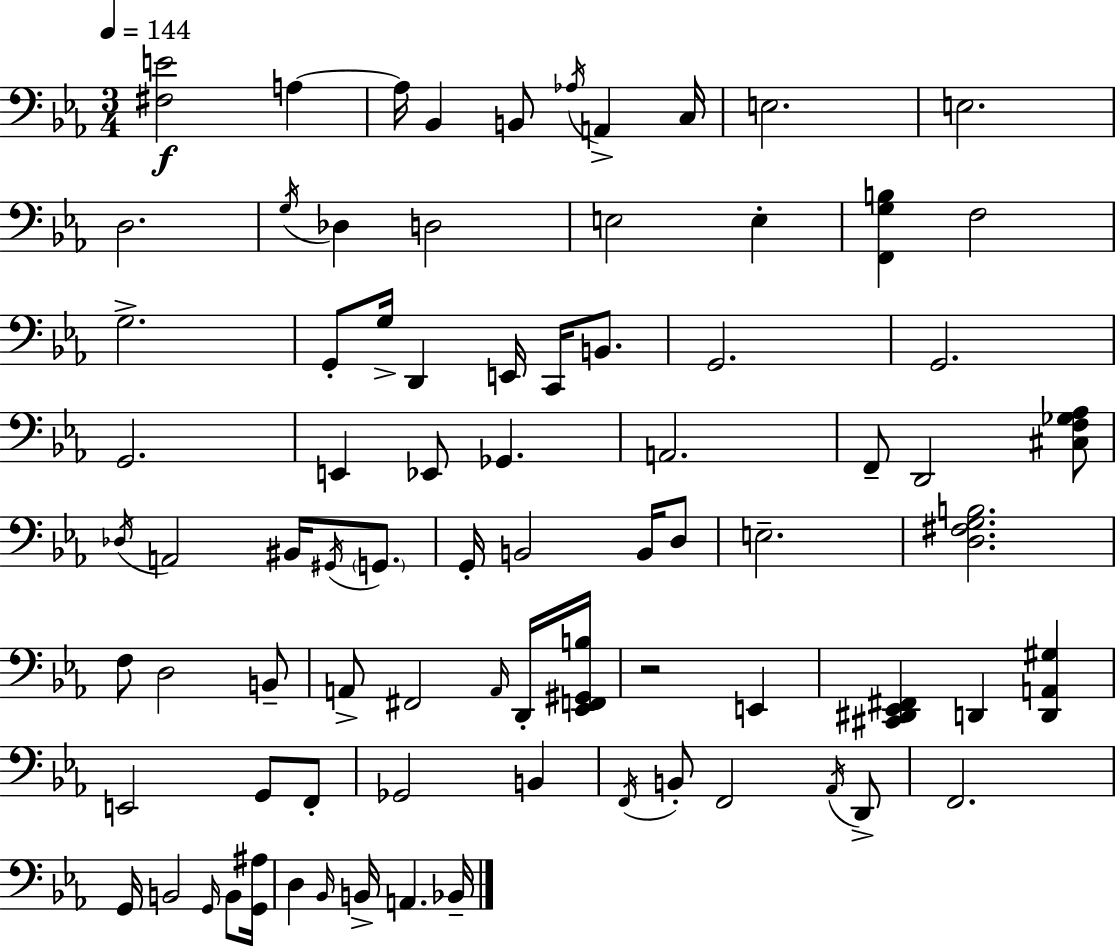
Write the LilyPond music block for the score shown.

{
  \clef bass
  \numericTimeSignature
  \time 3/4
  \key c \minor
  \tempo 4 = 144
  <fis e'>2\f a4~ | a16 bes,4 b,8 \acciaccatura { aes16 } a,4-> c16 | e2. | e2. | \break d2. | \acciaccatura { g16 } des4 d2 | e2 e4-. | <f, g b>4 f2 | \break g2.-> | g,8-. g16-> d,4 e,16 c,16 b,8. | g,2. | g,2. | \break g,2. | e,4 ees,8 ges,4. | a,2. | f,8-- d,2 <cis f ges aes>8 | \break \acciaccatura { des16 } a,2 bis,16 \acciaccatura { gis,16 } \parenthesize g,8. | g,16-. b,2 b,16 d8 | e2.-- | <d fis g b>2. | \break f8 d2 b,8-- | a,8-> fis,2 \grace { a,16 } d,16-. <ees, f, gis, b>16 | r2 e,4 | <cis, dis, ees, fis,>4 d,4 <d, a, gis>4 | \break e,2 g,8 f,8-. | ges,2 b,4 | \acciaccatura { f,16 } b,8-. f,2 \acciaccatura { aes,16 } d,8-> | f,2. | \break g,16 b,2 \grace { g,16 } b,8 <g, ais>16 | d4 \grace { bes,16 } b,16-> a,4. bes,16-- | \bar "|."
}